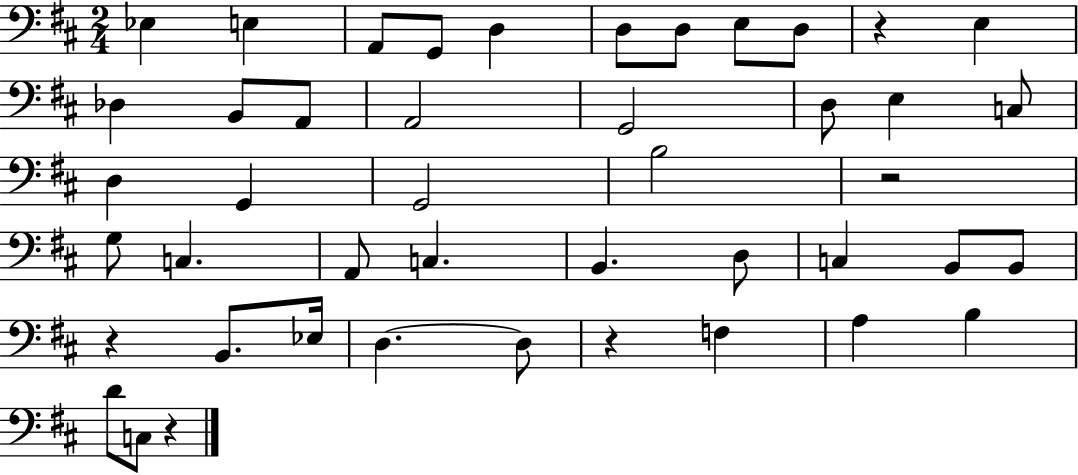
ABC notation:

X:1
T:
M:2/4
L:1/8
K:D clef=bass
_E,2 =E,2 | A,, G,, D,2 | D, D, E, D, | z2 E,2 |
_D,2 B,, A,, | A,,4 | G,,4 | D, E,2 =C, |
D,2 G,,2 | G,,4 | B,4 | z4 |
G, =C,3 | A,, =C,3 | B,,3 D, | =C,2 B,, B,, |
z2 B,,3/2 _E,/2 | D,3- D, | z2 =F,2 | A,2 B,2 |
D =C, z2 |]